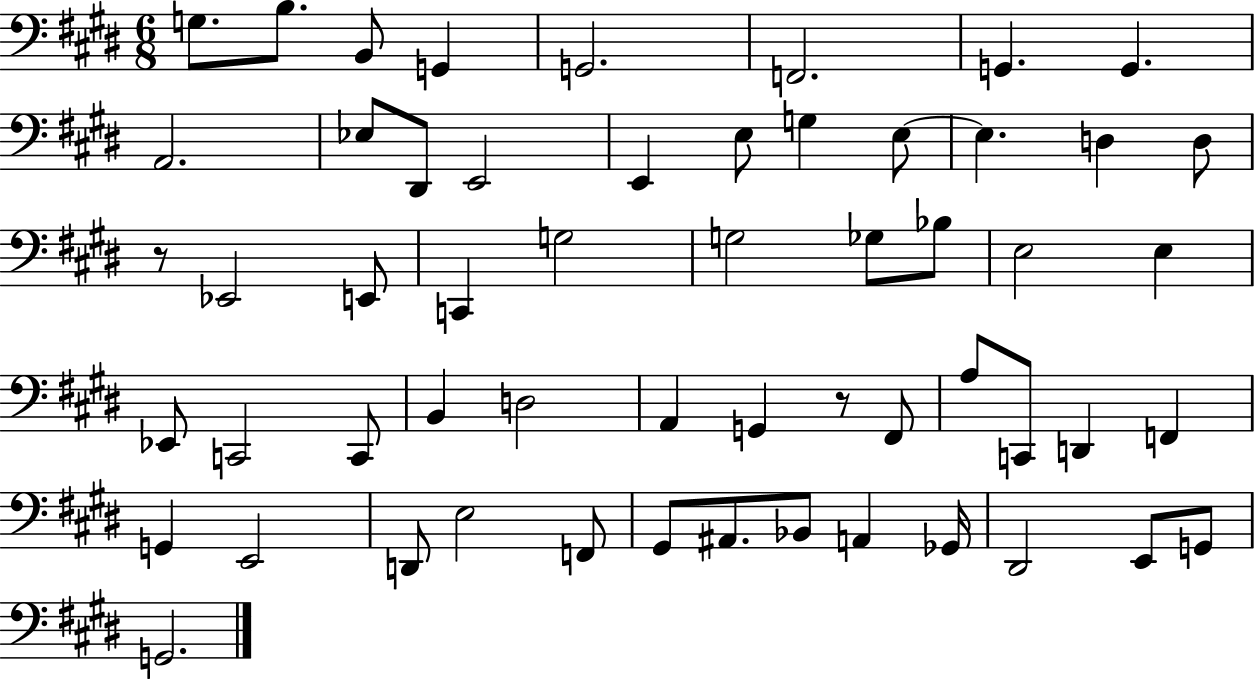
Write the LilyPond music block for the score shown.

{
  \clef bass
  \numericTimeSignature
  \time 6/8
  \key e \major
  g8. b8. b,8 g,4 | g,2. | f,2. | g,4. g,4. | \break a,2. | ees8 dis,8 e,2 | e,4 e8 g4 e8~ | e4. d4 d8 | \break r8 ees,2 e,8 | c,4 g2 | g2 ges8 bes8 | e2 e4 | \break ees,8 c,2 c,8 | b,4 d2 | a,4 g,4 r8 fis,8 | a8 c,8 d,4 f,4 | \break g,4 e,2 | d,8 e2 f,8 | gis,8 ais,8. bes,8 a,4 ges,16 | dis,2 e,8 g,8 | \break g,2. | \bar "|."
}